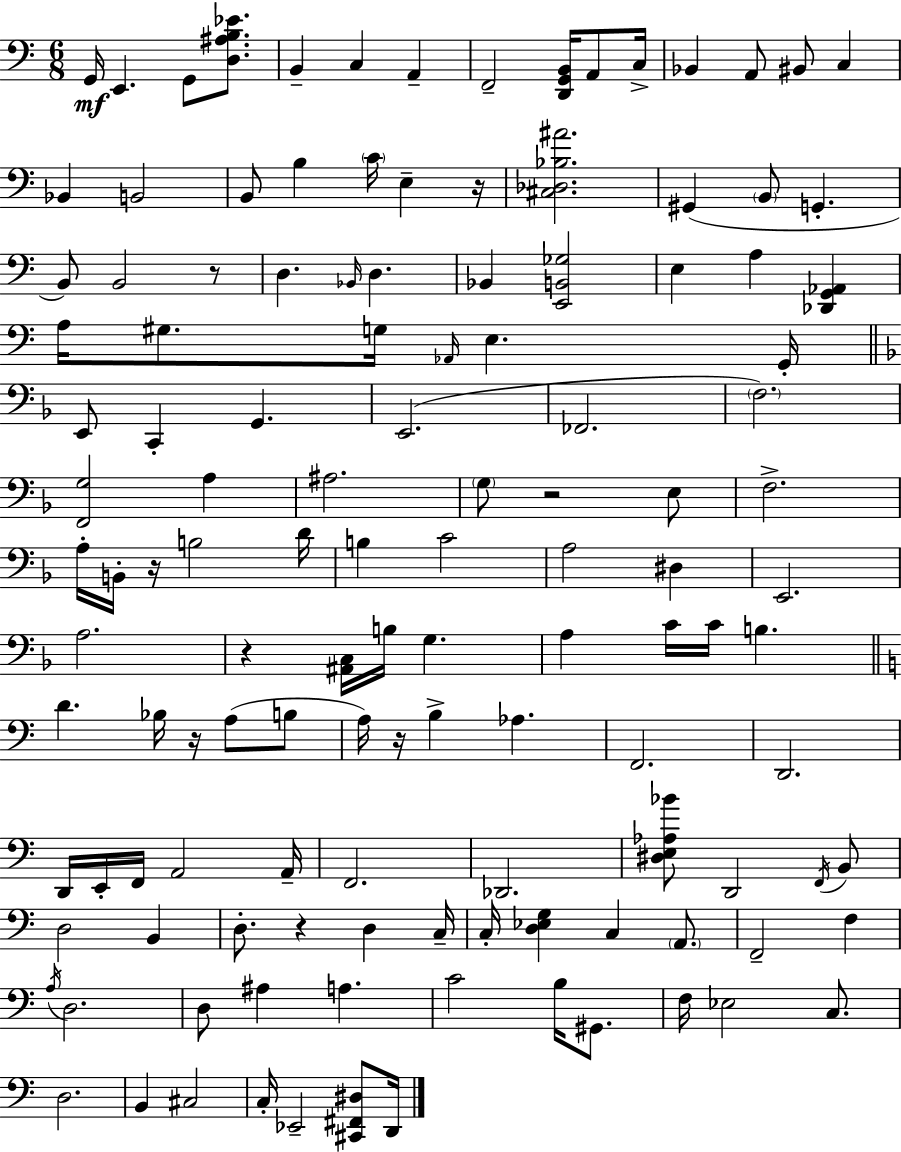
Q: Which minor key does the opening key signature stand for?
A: A minor